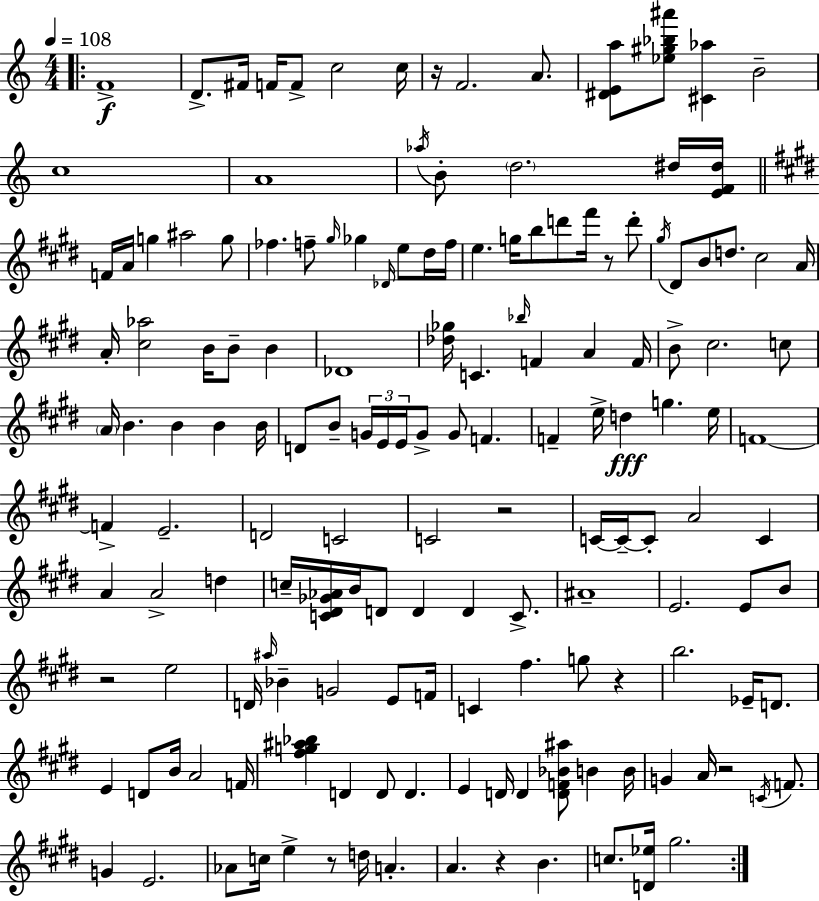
F4/w D4/e. F#4/s F4/s F4/e C5/h C5/s R/s F4/h. A4/e. [D#4,E4,A5]/e [Eb5,G#5,Bb5,A#6]/e [C#4,Ab5]/q B4/h C5/w A4/w {Ab5/s} B4/e D5/h. D#5/s [E4,F4,D#5]/s F4/s A4/s G5/q A#5/h G5/e Fb5/q. F5/e {G#5/s} Gb5/q {Db4/s} E5/e D#5/s F5/s E5/q. G5/s B5/e D6/e F#6/s R/e D6/e {G#5/s} D#4/e B4/e D5/e. C#5/h A4/s A4/s [C#5,Ab5]/h B4/s B4/e B4/q Db4/w [Db5,Gb5]/s C4/q. {Bb5/s} F4/q A4/q F4/s B4/e C#5/h. C5/e A4/s B4/q. B4/q B4/q B4/s D4/e B4/e 3(G4/s E4/s E4/s) G4/e G4/e F4/q. F4/q E5/s D5/q G5/q. E5/s F4/w F4/q E4/h. D4/h C4/h C4/h R/h C4/s C4/s C4/e A4/h C4/q A4/q A4/h D5/q C5/s [C4,D#4,Gb4,Ab4]/s B4/s D4/e D4/q D4/q C4/e. A#4/w E4/h. E4/e B4/e R/h E5/h D4/s {A#5/s} Bb4/q G4/h E4/e F4/s C4/q F#5/q. G5/e R/q B5/h. Eb4/s D4/e. E4/q D4/e B4/s A4/h F4/s [F#5,G5,A#5,Bb5]/q D4/q D4/e D4/q. E4/q D4/s D4/q [D4,F4,Bb4,A#5]/e B4/q B4/s G4/q A4/s R/h {C4/s} F4/e. G4/q E4/h. Ab4/e C5/s E5/q R/e D5/s A4/q. A4/q. R/q B4/q. C5/e. [D4,Eb5]/s G#5/h.